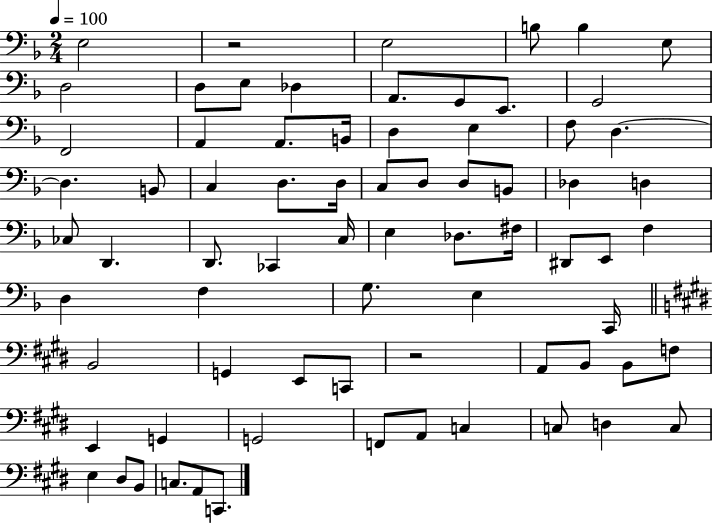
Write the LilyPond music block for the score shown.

{
  \clef bass
  \numericTimeSignature
  \time 2/4
  \key f \major
  \tempo 4 = 100
  e2 | r2 | e2 | b8 b4 e8 | \break d2 | d8 e8 des4 | a,8. g,8 e,8. | g,2 | \break f,2 | a,4 a,8. b,16 | d4 e4 | f8 d4.~ | \break d4. b,8 | c4 d8. d16 | c8 d8 d8 b,8 | des4 d4 | \break ces8 d,4. | d,8. ces,4 c16 | e4 des8. fis16 | dis,8 e,8 f4 | \break d4 f4 | g8. e4 c,16 | \bar "||" \break \key e \major b,2 | g,4 e,8 c,8 | r2 | a,8 b,8 b,8 f8 | \break e,4 g,4 | g,2 | f,8 a,8 c4 | c8 d4 c8 | \break e4 dis8 b,8 | c8. a,8 c,8. | \bar "|."
}